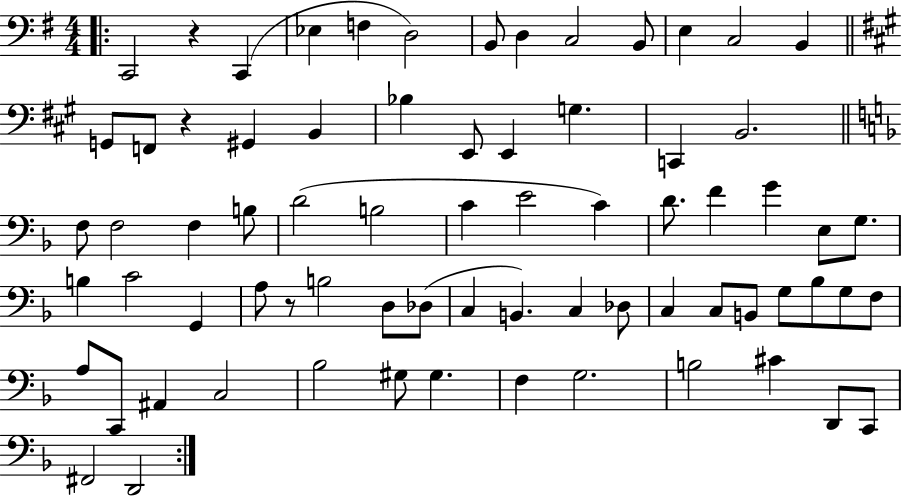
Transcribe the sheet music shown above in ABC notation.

X:1
T:
M:4/4
L:1/8
K:G clef=bass
|: C,,4 z2 (C,,2 | _E,2 =F,2 D,4) | B,, D,2 C,4 B,, | E,2 C,4 B,,2 ||
K:A clef=bass
=G,, =F,, z2 ^G,,2 B,,2 | _B,2 E,, E,,2 =G,3 | =C,,2 B,,6 ||
K:Dm clef=bass
F, F,4 F,2 =B, | (D4 =B,4 | C2 E4 C2) | D3/2 F2 G2 E, G,3/2 |
=B,2 C4 G,,2 | A, z =B,4 D, (_D, | C,2 =B,,3) C,2 _D, | C,2 C, =B,, G, _B, G, F, |
A, C,, ^A,,2 C,4 | B,4 ^G, ^G,3 | F,2 G,6 | =B,4 ^C2 D,, =C,, |
^F,,4 D,,4 :|